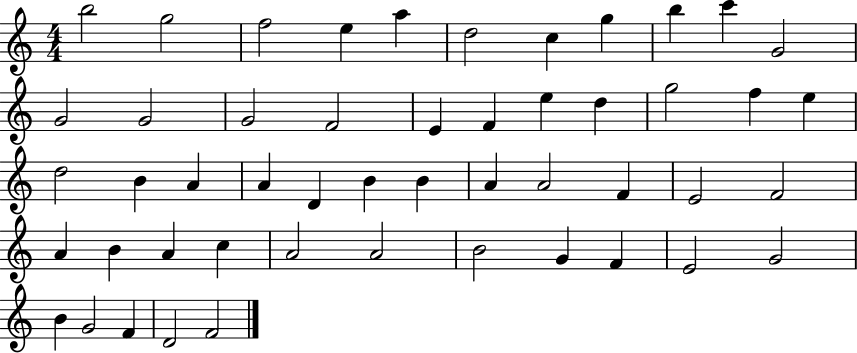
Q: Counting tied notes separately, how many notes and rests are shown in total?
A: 50